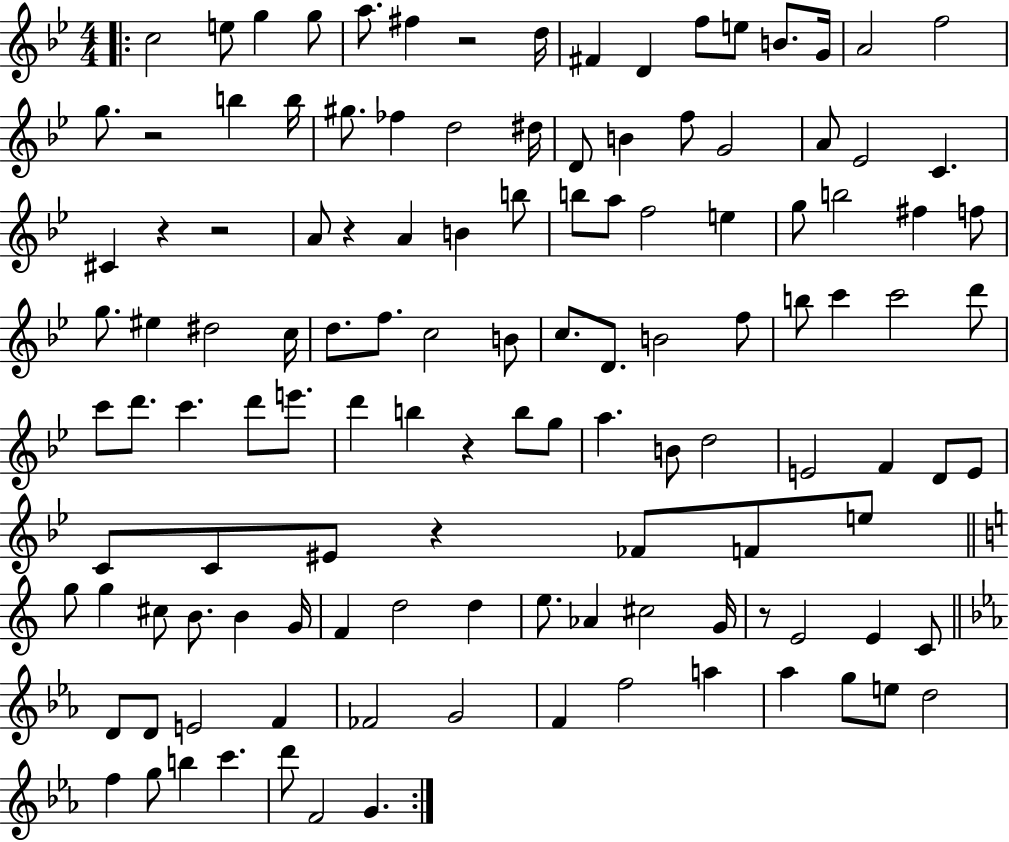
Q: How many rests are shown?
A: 8